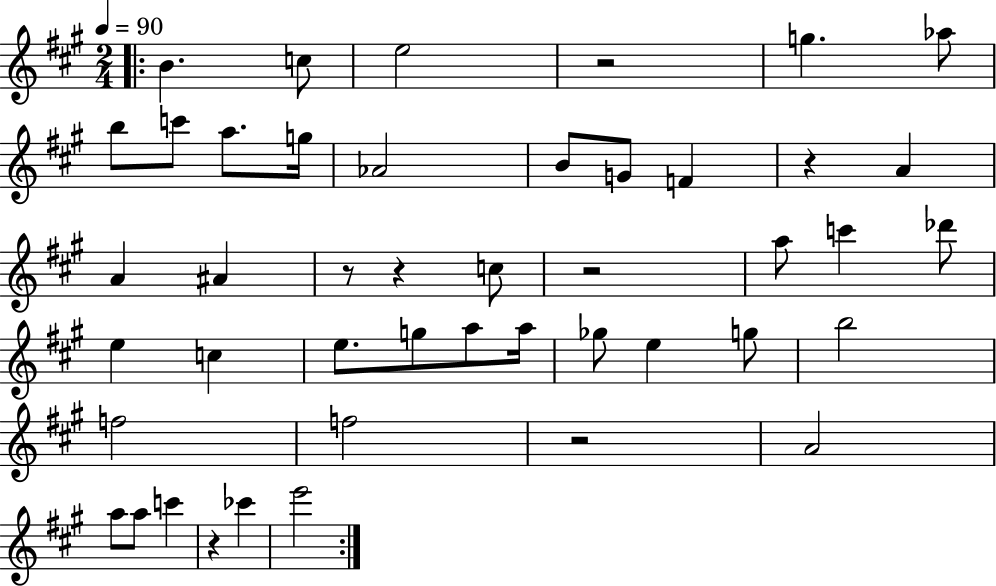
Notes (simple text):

B4/q. C5/e E5/h R/h G5/q. Ab5/e B5/e C6/e A5/e. G5/s Ab4/h B4/e G4/e F4/q R/q A4/q A4/q A#4/q R/e R/q C5/e R/h A5/e C6/q Db6/e E5/q C5/q E5/e. G5/e A5/e A5/s Gb5/e E5/q G5/e B5/h F5/h F5/h R/h A4/h A5/e A5/e C6/q R/q Cb6/q E6/h